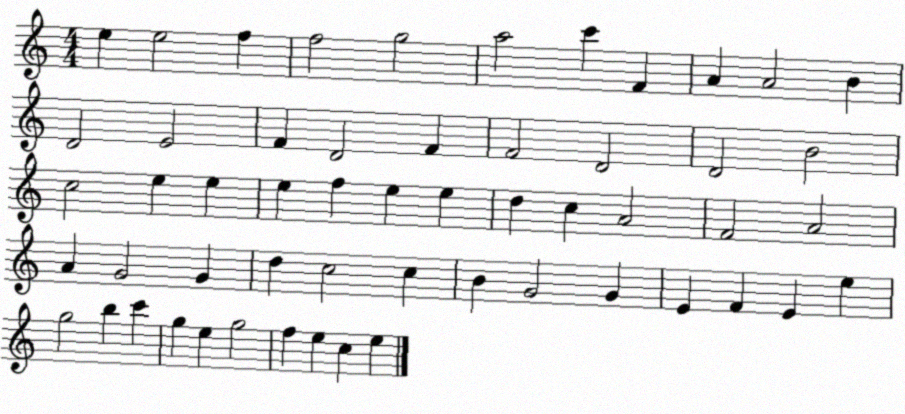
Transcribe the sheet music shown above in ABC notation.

X:1
T:
M:4/4
L:1/8
K:C
e2 e4 f2 | f4 g4 | a4 c'2 F2 | A2 A4 B2 |
D4 E4 | F2 D4 F2 | F4 D4 | D4 B4 |
c4 e2 e2 | e2 f2 e2 e2 | d2 c2 A4 | F4 A4 |
A2 G4 G2 | d2 c4 c2 | B2 G4 G2 | E2 F2 E2 e2 |
g4 b2 c'2 | g2 e2 g4 | f2 e2 c2 e2 |]